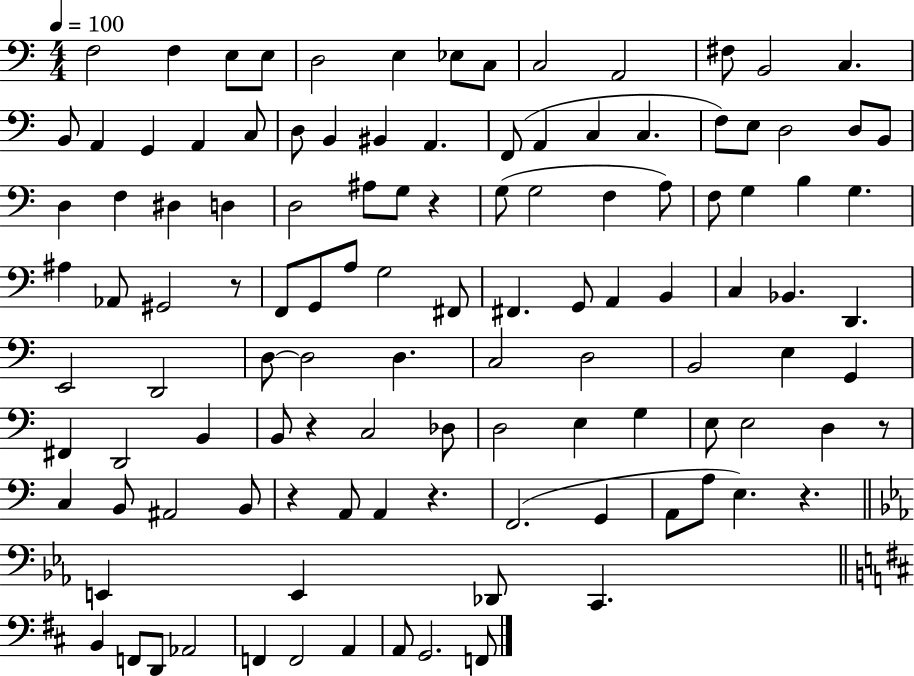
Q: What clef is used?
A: bass